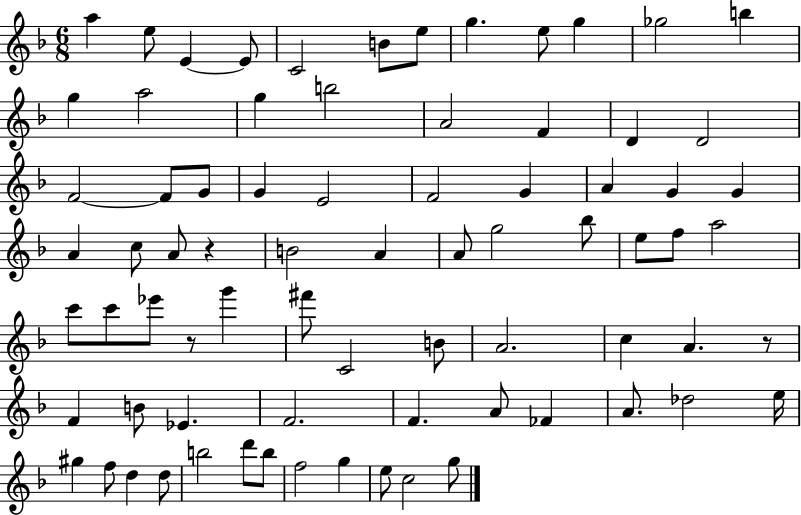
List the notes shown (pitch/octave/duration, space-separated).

A5/q E5/e E4/q E4/e C4/h B4/e E5/e G5/q. E5/e G5/q Gb5/h B5/q G5/q A5/h G5/q B5/h A4/h F4/q D4/q D4/h F4/h F4/e G4/e G4/q E4/h F4/h G4/q A4/q G4/q G4/q A4/q C5/e A4/e R/q B4/h A4/q A4/e G5/h Bb5/e E5/e F5/e A5/h C6/e C6/e Eb6/e R/e G6/q F#6/e C4/h B4/e A4/h. C5/q A4/q. R/e F4/q B4/e Eb4/q. F4/h. F4/q. A4/e Fb4/q A4/e. Db5/h E5/s G#5/q F5/e D5/q D5/e B5/h D6/e B5/e F5/h G5/q E5/e C5/h G5/e